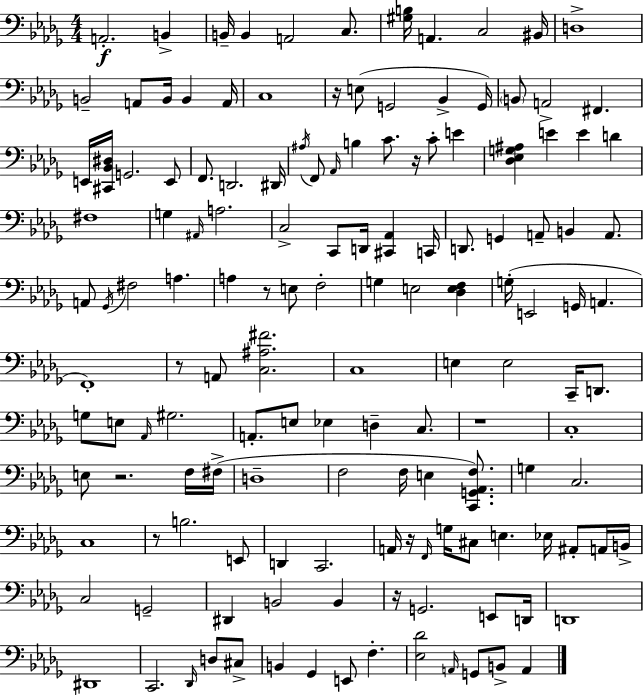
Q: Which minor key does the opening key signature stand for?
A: Bb minor